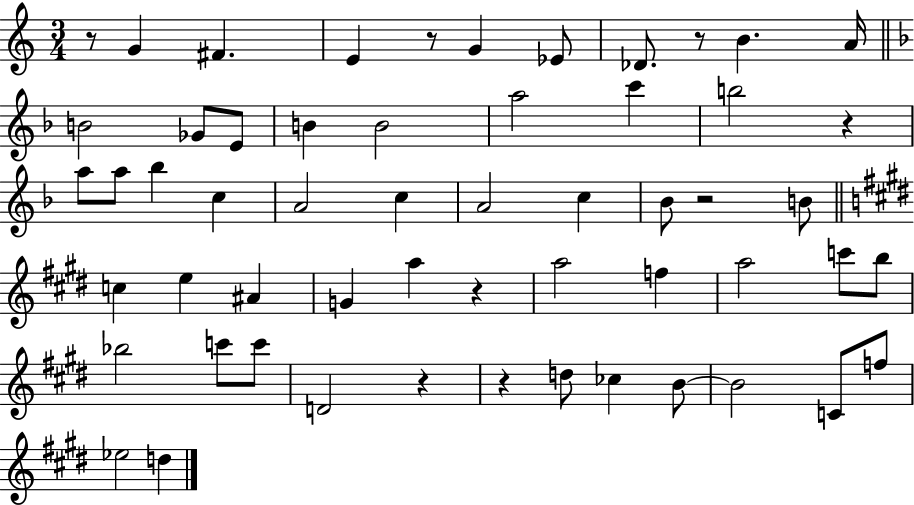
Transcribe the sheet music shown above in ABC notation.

X:1
T:
M:3/4
L:1/8
K:C
z G2 ^F3 | E2 z G2 _E | _D3/2 z B3 A/2 ||
K:F
=B4 _G E | =B2 =B4 | a4 c'2 | =b4 z2 |
a a b2 c2 | A4 c2 | A4 c2 | B z4 =B ||
K:E
=c2 e2 ^A2 | =G2 a2 z2 | a4 =f2 | a4 =c' b |
_b4 =c' =c' | =D4 z2 | z2 =d _c2 B- | B4 =C =f |
_e4 =d2 |]